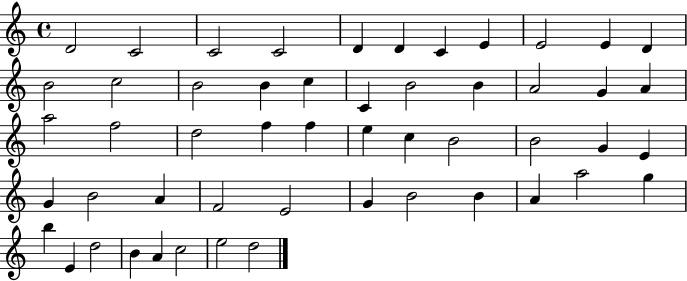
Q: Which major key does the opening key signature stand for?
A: C major